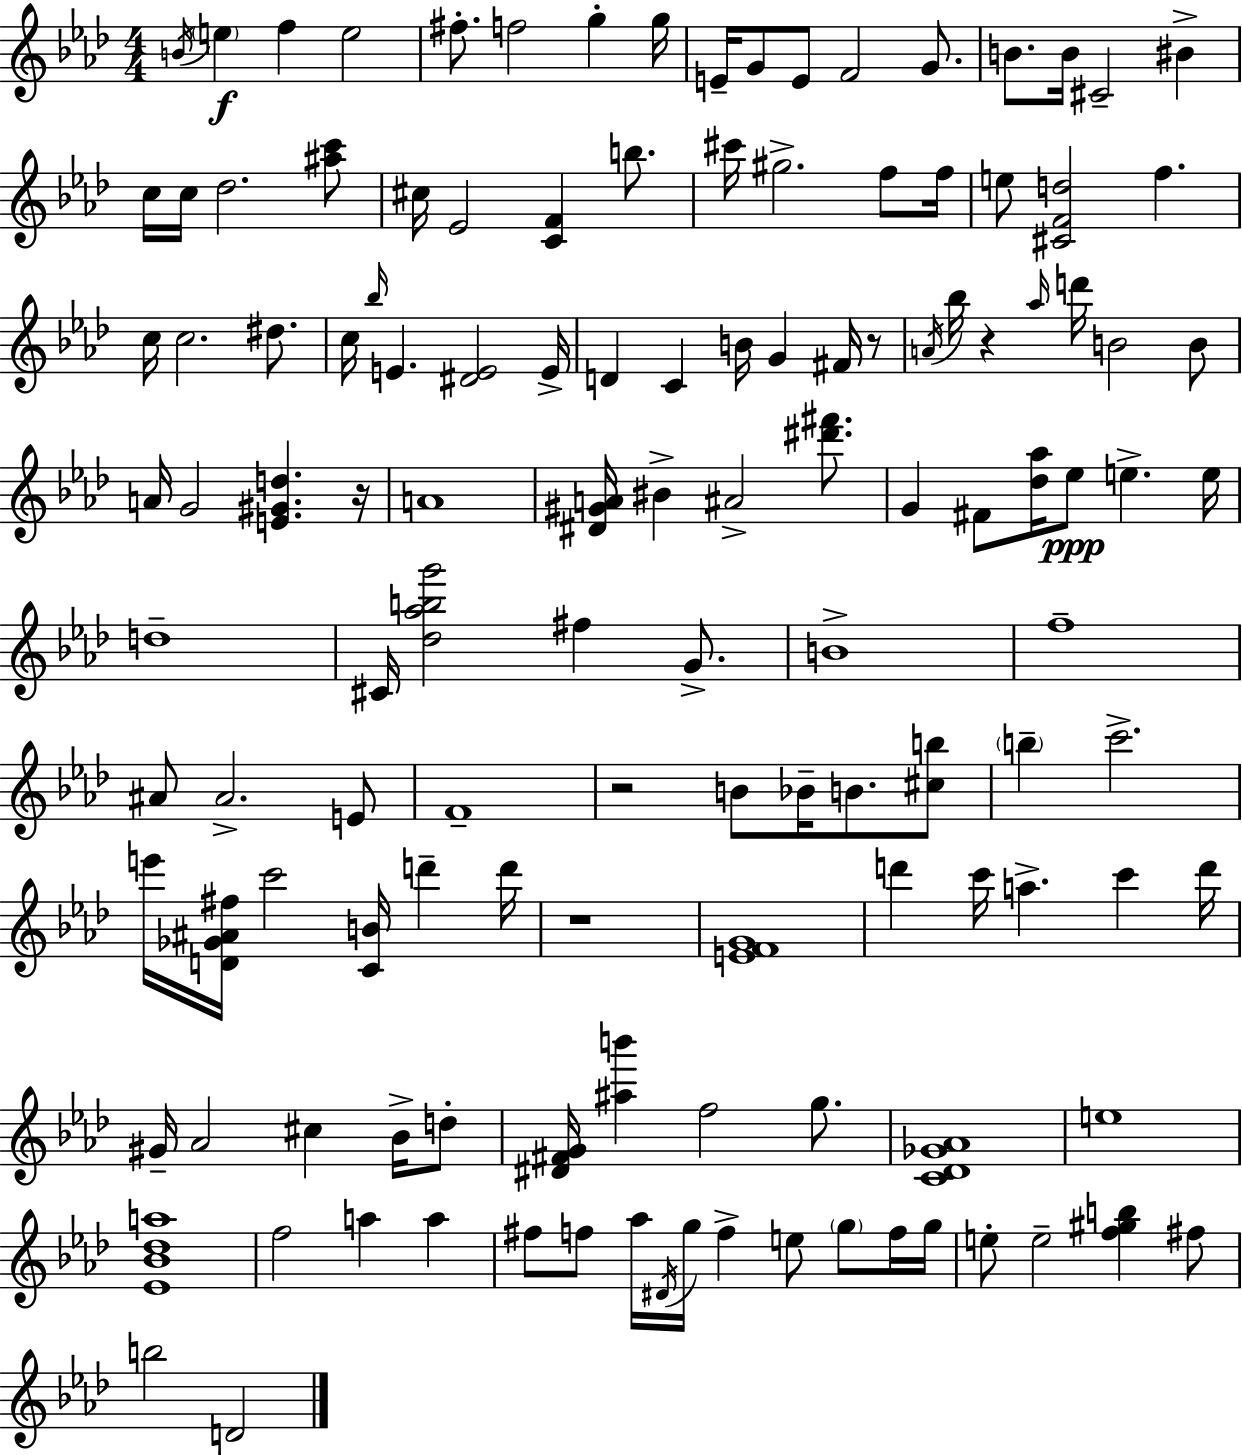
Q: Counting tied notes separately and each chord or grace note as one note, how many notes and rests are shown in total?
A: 130